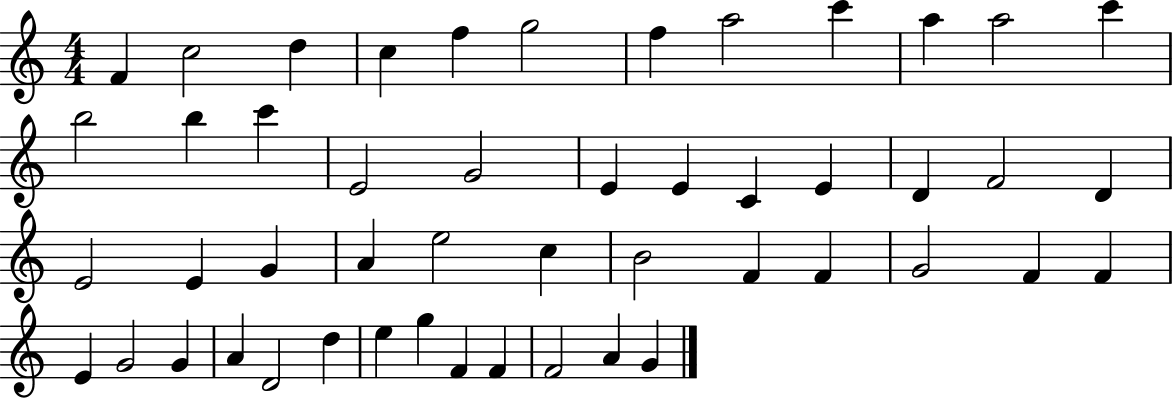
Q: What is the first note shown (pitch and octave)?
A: F4